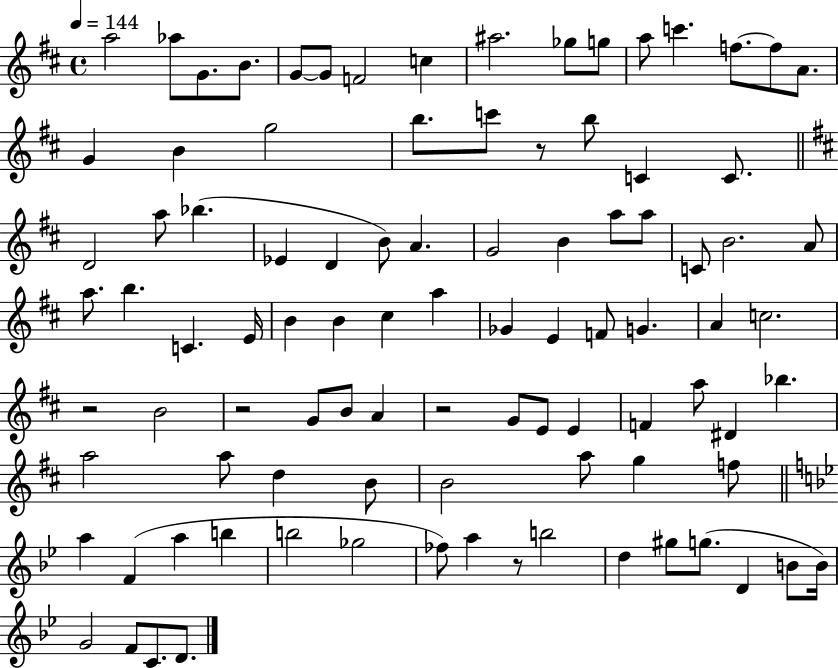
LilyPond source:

{
  \clef treble
  \time 4/4
  \defaultTimeSignature
  \key d \major
  \tempo 4 = 144
  a''2 aes''8 g'8. b'8. | g'8~ g'8 f'2 c''4 | ais''2. ges''8 g''8 | a''8 c'''4. f''8.~ f''8 a'8. | \break g'4 b'4 g''2 | b''8. c'''8 r8 b''8 c'4 c'8. | \bar "||" \break \key d \major d'2 a''8 bes''4.( | ees'4 d'4 b'8) a'4. | g'2 b'4 a''8 a''8 | c'8 b'2. a'8 | \break a''8. b''4. c'4. e'16 | b'4 b'4 cis''4 a''4 | ges'4 e'4 f'8 g'4. | a'4 c''2. | \break r2 b'2 | r2 g'8 b'8 a'4 | r2 g'8 e'8 e'4 | f'4 a''8 dis'4 bes''4. | \break a''2 a''8 d''4 b'8 | b'2 a''8 g''4 f''8 | \bar "||" \break \key bes \major a''4 f'4( a''4 b''4 | b''2 ges''2 | fes''8) a''4 r8 b''2 | d''4 gis''8 g''8.( d'4 b'8 b'16) | \break g'2 f'8 c'8. d'8. | \bar "|."
}